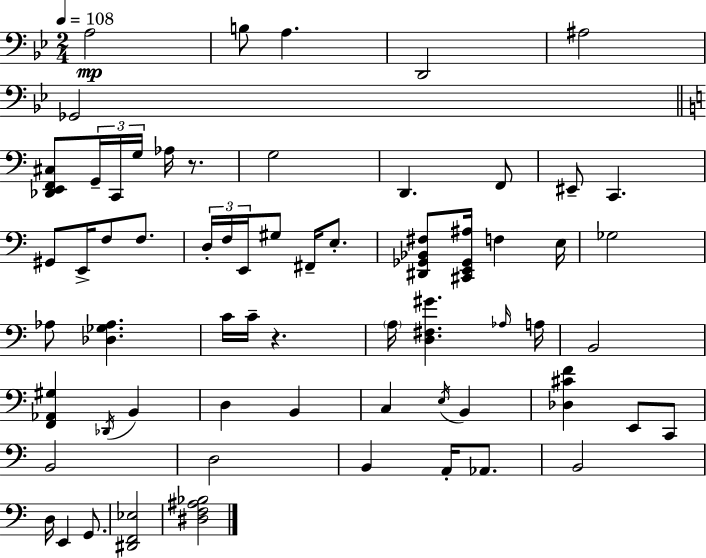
{
  \clef bass
  \numericTimeSignature
  \time 2/4
  \key g \minor
  \tempo 4 = 108
  a2\mp | b8 a4. | d,2 | ais2 | \break ges,2 | \bar "||" \break \key c \major <des, e, f, cis>8 \tuplet 3/2 { g,16-- c,16 g16 } aes16 r8. | g2 | d,4. f,8 | eis,8-- c,4. | \break gis,8 e,16-> f8 f8. | \tuplet 3/2 { d16-. f16 e,16 } gis8 fis,16-- e8.-. | <dis, ges, bes, fis>8 <cis, e, ges, ais>16 f4 e16 | ges2 | \break aes8 <des ges aes>4. | c'16 c'16-- r4. | \parenthesize a16 <d fis gis'>4. \grace { aes16 } a16 | b,2 | \break <f, aes, gis>4 \acciaccatura { des,16 } b,4 | d4 b,4 | c4 \acciaccatura { e16 } b,4 | <des cis' f'>4 e,8 c,8 | \break b,2 | d2 | b,4 a,16-. aes,8. | b,2 | \break d16 e,4 g,8. | <dis, f, ees>2 | <dis f ais bes>2 | \bar "|."
}